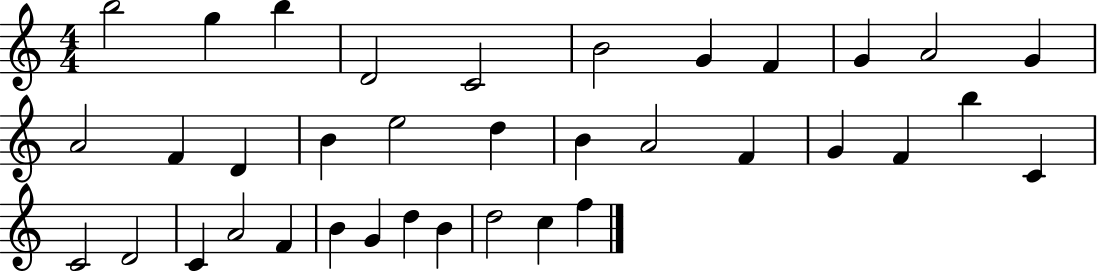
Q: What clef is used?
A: treble